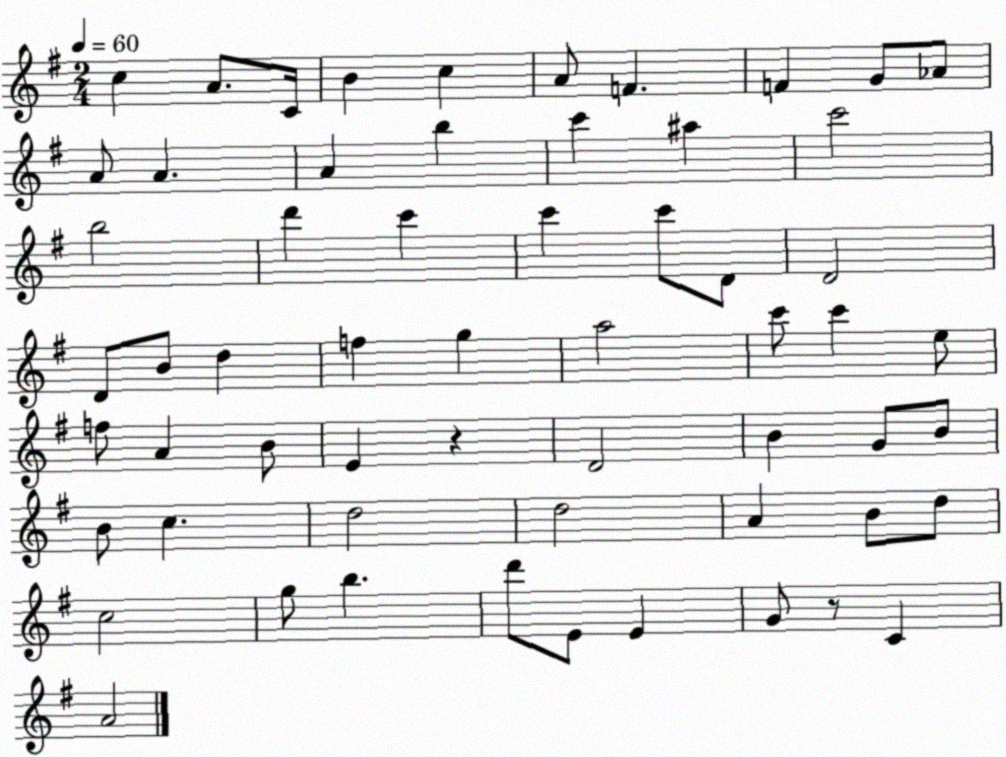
X:1
T:
M:2/4
L:1/8
Q:1/4=60
K:G
c2 A3/2 C/2 | B2 c2 | A =F3 | =F2 G _A |
A A3 | A2 b2 | c'2 ^a2 | c'4 |
b4 | d'2 c'2 | c'2 c' D | D4 |
D B d2 | =f2 g2 | a4 | c' c'2 e |
=f A2 B | E2 z2 | D4 | B2 G B |
B c3 | d4 | d4 | A2 B d |
c4 | g b3 | d' E E2 | G z C2 |
A4 |]